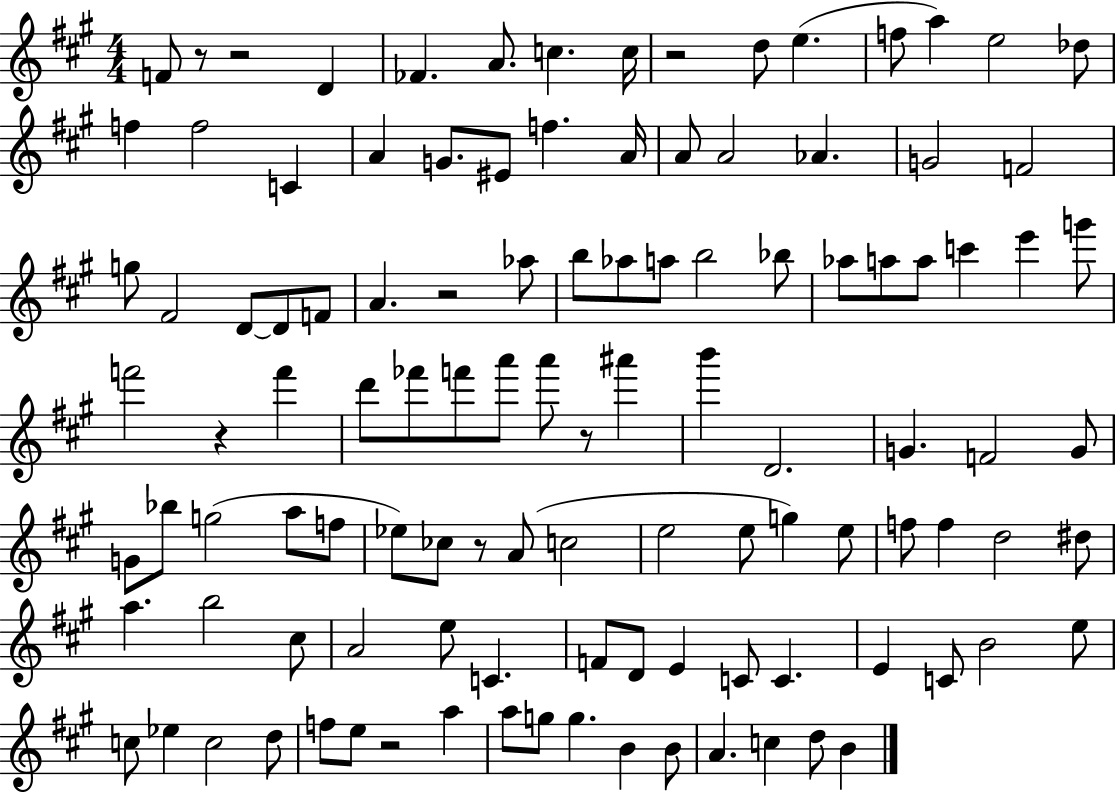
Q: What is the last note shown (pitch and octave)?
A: B4